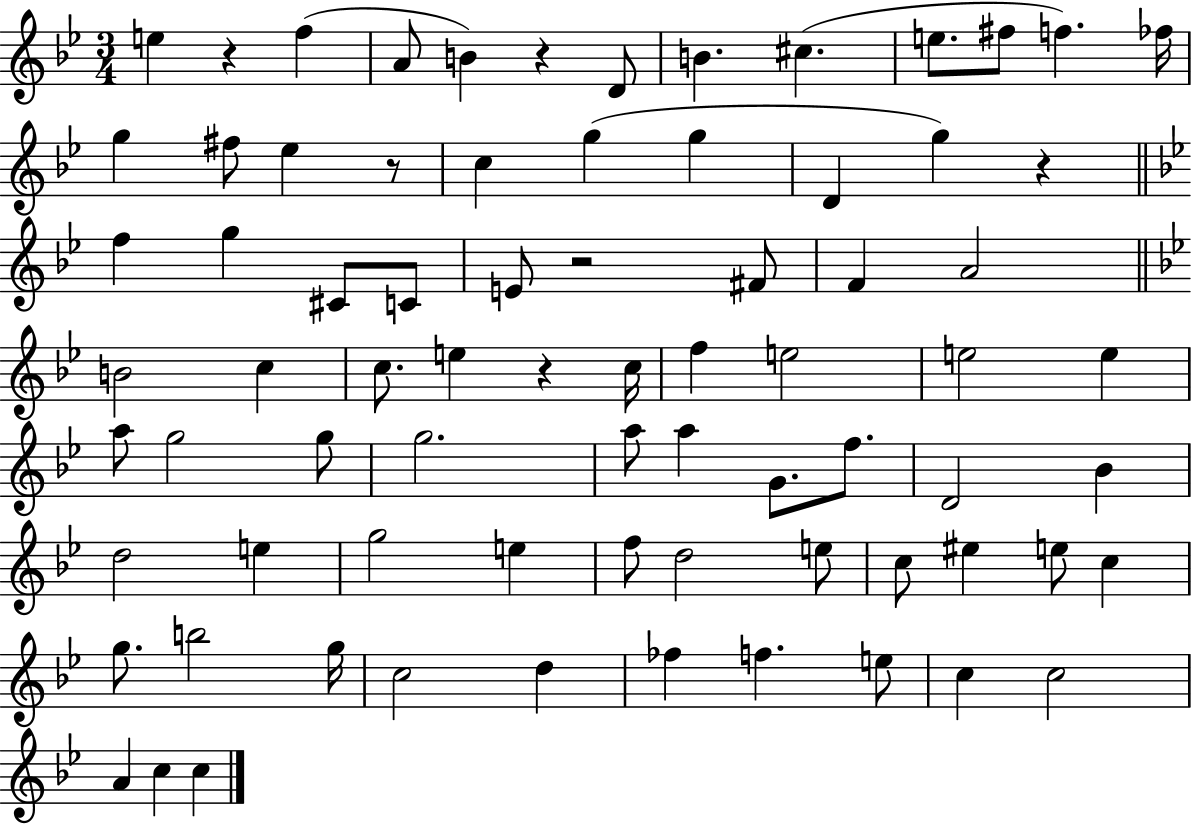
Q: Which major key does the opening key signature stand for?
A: Bb major